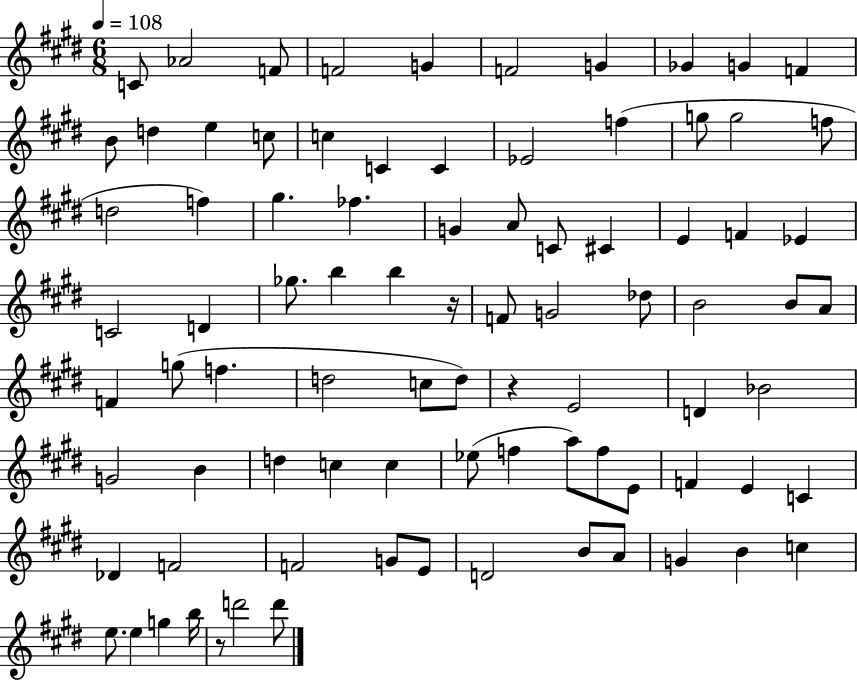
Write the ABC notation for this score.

X:1
T:
M:6/8
L:1/8
Q:1/4=108
K:E
=C _A4 =F | =F4 =G2 | =F4 =G2 | _G2 =G2 =F2 |
B =d2 e2 =c | =c2 =C2 =C2 | _E4 (=f2 | =g =g4 =f |
=d4 =f2) | g3 _f3 | =G2 A =C ^C2 | E2 =F2 _E2 |
=C4 =D2 | _g3/2 b2 b2 z/2 | =F =G4 _d | B4 B A |
=F2 (=g =f3 | =d4 =c =d) | z2 E4 | =D2 _B4 |
=G4 B2 | =d2 =c2 =c2 | (_e =f2 a) =f =E | =F2 E2 =C2 |
_D2 =F4 | =F4 =G E | =D4 B A | =G2 B2 =c2 |
e3/2 e2 =g2 b/2 | z =d'4 =d' |]